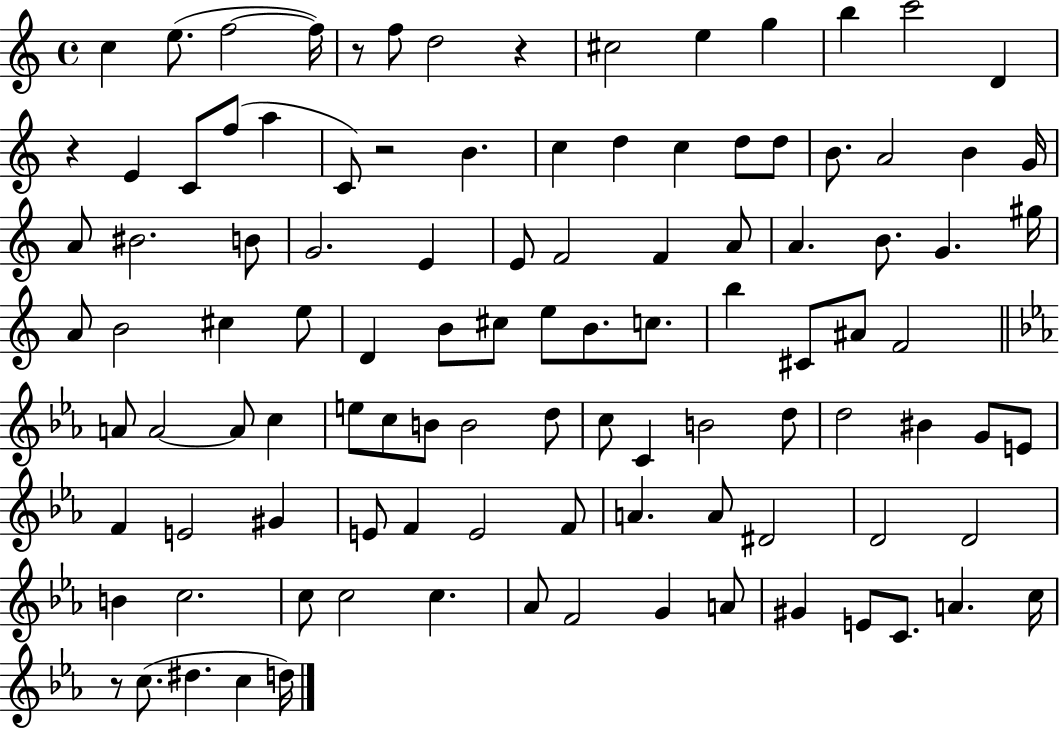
C5/q E5/e. F5/h F5/s R/e F5/e D5/h R/q C#5/h E5/q G5/q B5/q C6/h D4/q R/q E4/q C4/e F5/e A5/q C4/e R/h B4/q. C5/q D5/q C5/q D5/e D5/e B4/e. A4/h B4/q G4/s A4/e B#4/h. B4/e G4/h. E4/q E4/e F4/h F4/q A4/e A4/q. B4/e. G4/q. G#5/s A4/e B4/h C#5/q E5/e D4/q B4/e C#5/e E5/e B4/e. C5/e. B5/q C#4/e A#4/e F4/h A4/e A4/h A4/e C5/q E5/e C5/e B4/e B4/h D5/e C5/e C4/q B4/h D5/e D5/h B#4/q G4/e E4/e F4/q E4/h G#4/q E4/e F4/q E4/h F4/e A4/q. A4/e D#4/h D4/h D4/h B4/q C5/h. C5/e C5/h C5/q. Ab4/e F4/h G4/q A4/e G#4/q E4/e C4/e. A4/q. C5/s R/e C5/e. D#5/q. C5/q D5/s